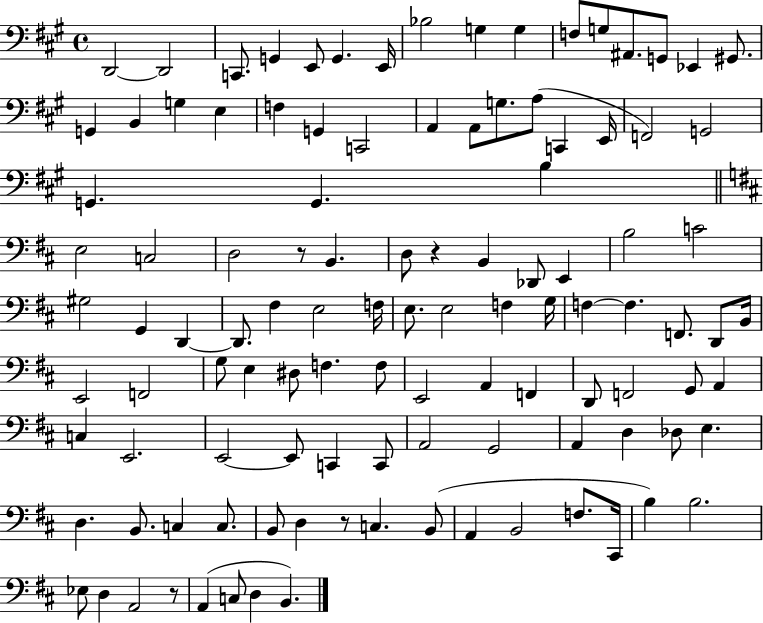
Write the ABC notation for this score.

X:1
T:
M:C
L:1/8
K:A clef=bass
D,,4- D,,4 | =C,,3/2 =G,,2 E,, =G,,3 E,,/2 | _B,4 =G,2 =G,2 | =F, =G, ^A,,3/2 =G,, _E,,2 ^G,,3/2 |
=G,,2 B,,2 =G,2 E,2 | =F,2 =G,,2 =C,,4 | A,,2 A,, =G,3/2 (A, =C,,2 E,,/2 | =F,,4) =G,,4 |
=G,,3 =G,,3 B,2 ||
K:Bm clef=bass
E,4 =C,4 | D,4 z B,,3 | D, z2 B,,2 _D,, E,,2 | B,4 =C4 |
^G,4 =G,,2 D,,2- | D,,3/2 F,2 E,4 =F,/2 | E,3/2 E,4 =F,2 G,/2 | =F,2- =F,3 =F,,3/2 D,, B,,/2 |
E,,4 =F,,4 | G, E,2 ^D, =F,3 =F, | E,,4 A,,2 =F,,2 | D,, =F,,4 G,, A,,2 |
=C,2 E,,6 | E,,4- E,, =C,,2 =C,, | A,,4 G,,4 | A,,2 D,2 _D, E,3 |
D,3 B,,3/2 =C,2 =C,3/2 | B,, D,2 z =C,3 (B,, | A,,2 B,,4 =F,3/2 C,,/2 | B,2) B,6 |
_E, D,2 A,,4 z | (A,,2 =C, D,2 B,,3) |]